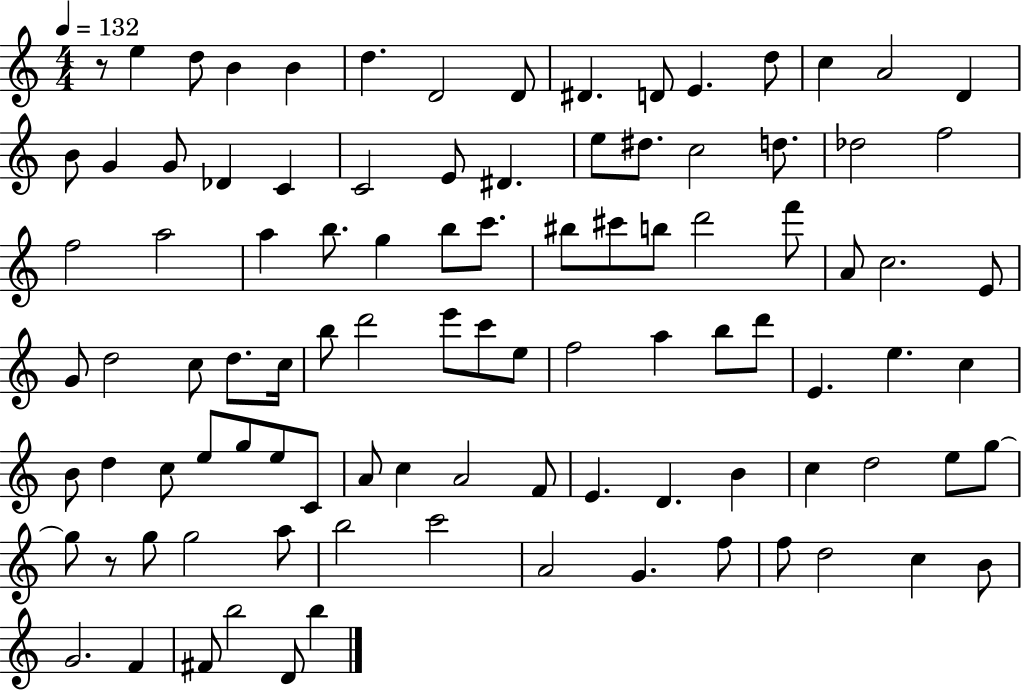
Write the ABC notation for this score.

X:1
T:
M:4/4
L:1/8
Q:1/4=132
K:C
z e2 d B2 B2 | d3 D4 D | ^D3 =D E3 =d | c2 A4 D2 |
B G2 G _D2 C2 | C4 E ^D3 | e ^d3/2 c4 =d3/2 | _d4 f4 |
f4 a4 | a2 b3/2 g2 b c'3/2 | ^b ^c' =b d'4 f' | A c6 E |
G d4 c d3/2 c/2 | b d'4 e' c' e | f4 a2 b d' | E3 e3 c2 |
B d2 c e g e C | A c2 A4 F | E3 D3 B2 | c2 d4 e g- |
g z g g4 a | b4 c'4 | A4 G3 f | f d4 c2 B |
G6 F2 | ^F b4 D b2 |]